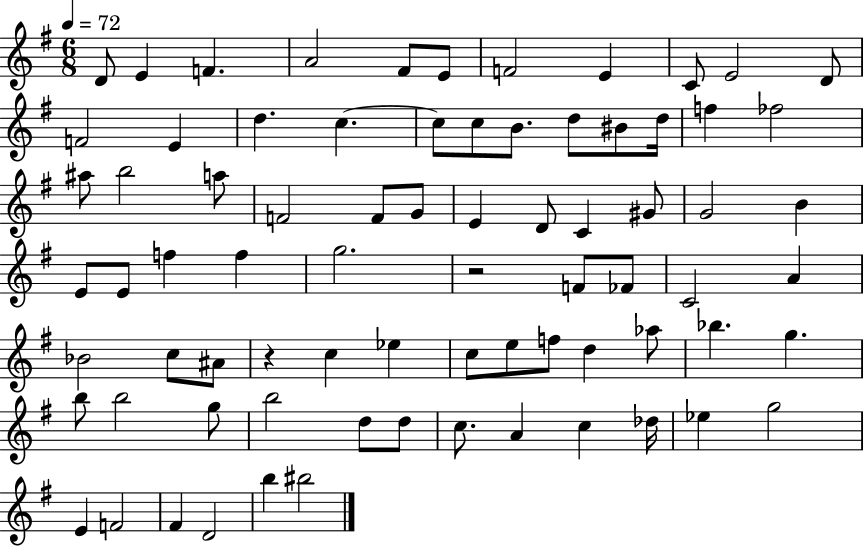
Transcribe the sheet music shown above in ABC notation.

X:1
T:
M:6/8
L:1/8
Q:1/4=72
K:G
D E2 =F3 | A4 F E | =F4 E2 | C E4 D |
=F4 E2 | d3 c3- | c c B3/2 d ^B d/2 | =f2 _f4 |
^a b4 =a | =F4 =F G | E2 D C2 ^G | G4 B2 |
E E =f2 =f2 | g6 | z4 =F _F | C4 A2 |
_B4 c ^A | z2 c2 _e2 | c e =f d2 _a | _b3 g3 |
b b4 g | b4 d d | c3/2 A2 c2 _d/2 | _e2 g4 |
E2 =F4 | F2 D4 | b2 ^b4 |]